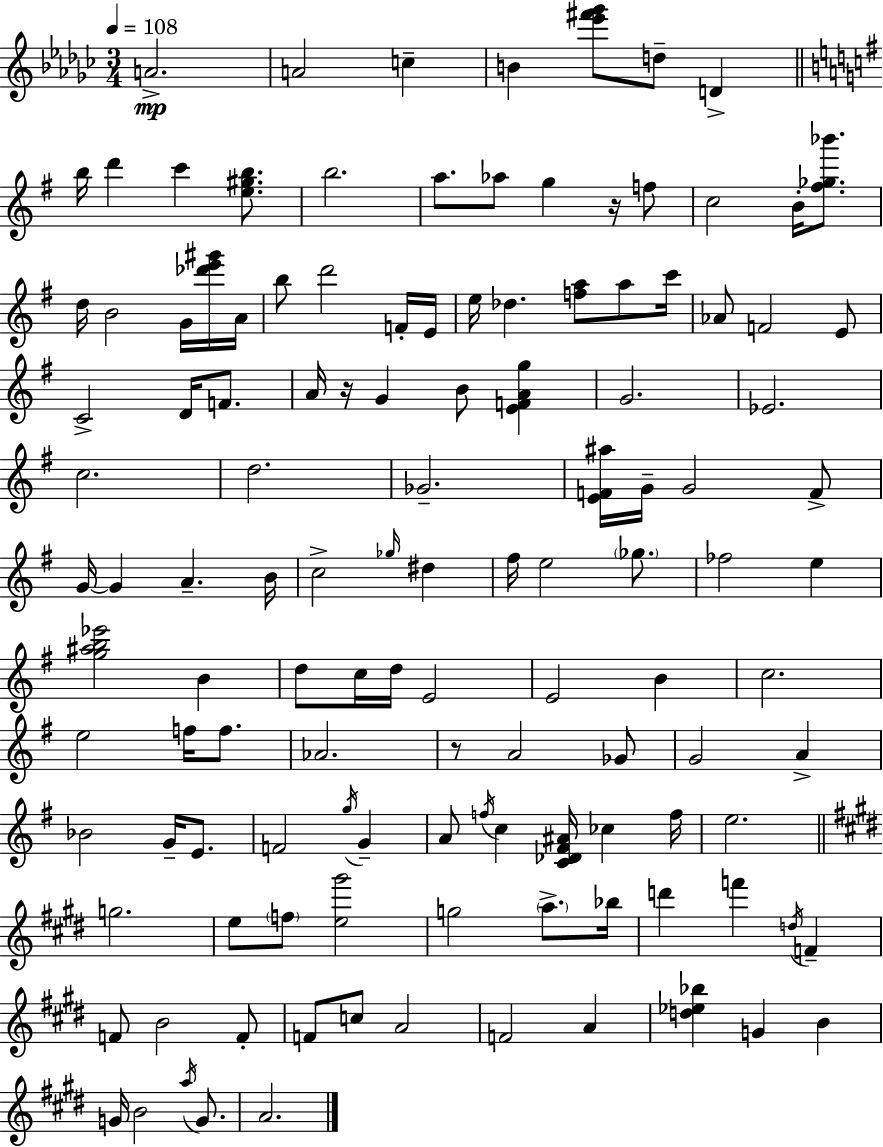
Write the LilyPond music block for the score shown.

{
  \clef treble
  \numericTimeSignature
  \time 3/4
  \key ees \minor
  \tempo 4 = 108
  a'2.->\mp | a'2 c''4-- | b'4 <ees''' fis''' ges'''>8 d''8-- d'4-> | \bar "||" \break \key e \minor b''16 d'''4 c'''4 <e'' gis'' b''>8. | b''2. | a''8. aes''8 g''4 r16 f''8 | c''2 b'16-. <fis'' ges'' bes'''>8. | \break d''16 b'2 g'16 <des''' e''' gis'''>16 a'16 | b''8 d'''2 f'16-. e'16 | e''16 des''4. <f'' a''>8 a''8 c'''16 | aes'8 f'2 e'8 | \break c'2-> d'16 f'8. | a'16 r16 g'4 b'8 <e' f' a' g''>4 | g'2. | ees'2. | \break c''2. | d''2. | ges'2.-- | <e' f' ais''>16 g'16-- g'2 f'8-> | \break g'16~ g'4 a'4.-- b'16 | c''2-> \grace { ges''16 } dis''4 | fis''16 e''2 \parenthesize ges''8. | fes''2 e''4 | \break <g'' ais'' b'' ees'''>2 b'4 | d''8 c''16 d''16 e'2 | e'2 b'4 | c''2. | \break e''2 f''16 f''8. | aes'2. | r8 a'2 ges'8 | g'2 a'4-> | \break bes'2 g'16-- e'8. | f'2 \acciaccatura { g''16 } g'4-- | a'8 \acciaccatura { f''16 } c''4 <c' des' fis' ais'>16 ces''4 f''16 | e''2. | \break \bar "||" \break \key e \major g''2. | e''8 \parenthesize f''8 <e'' gis'''>2 | g''2 \parenthesize a''8.-> bes''16 | d'''4 f'''4 \acciaccatura { d''16 } f'4-- | \break f'8 b'2 f'8-. | f'8 c''8 a'2 | f'2 a'4 | <d'' ees'' bes''>4 g'4 b'4 | \break g'16 b'2 \acciaccatura { a''16 } g'8. | a'2. | \bar "|."
}